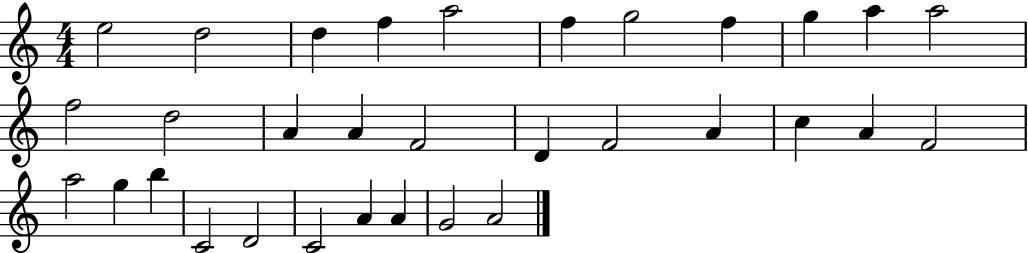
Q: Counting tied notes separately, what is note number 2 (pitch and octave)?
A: D5